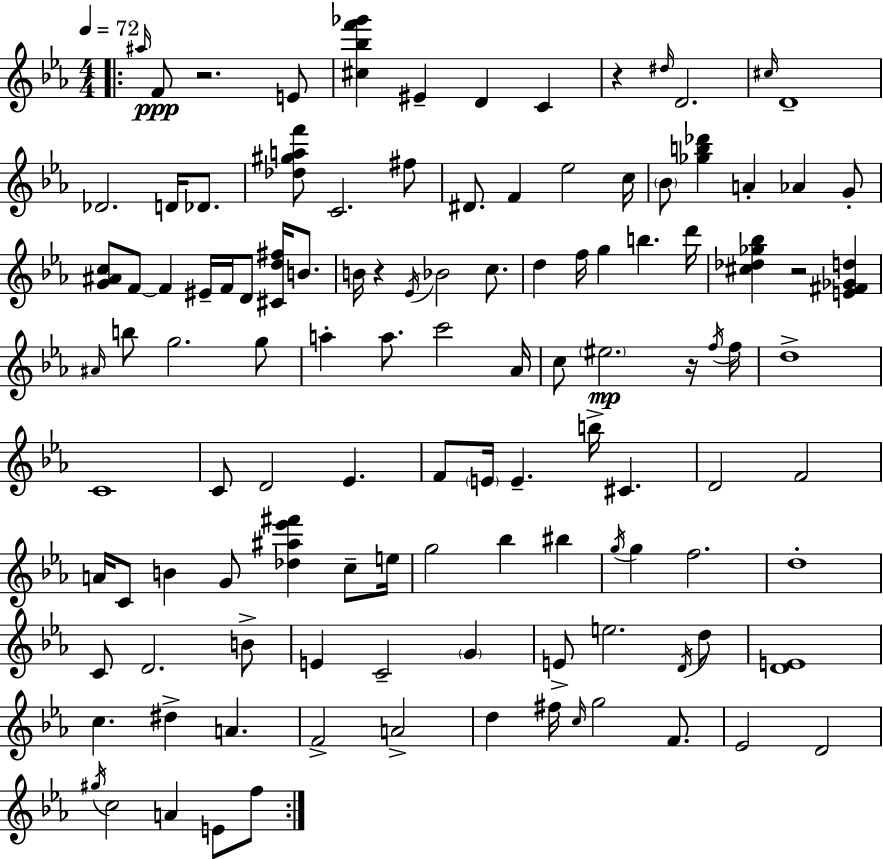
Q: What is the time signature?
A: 4/4